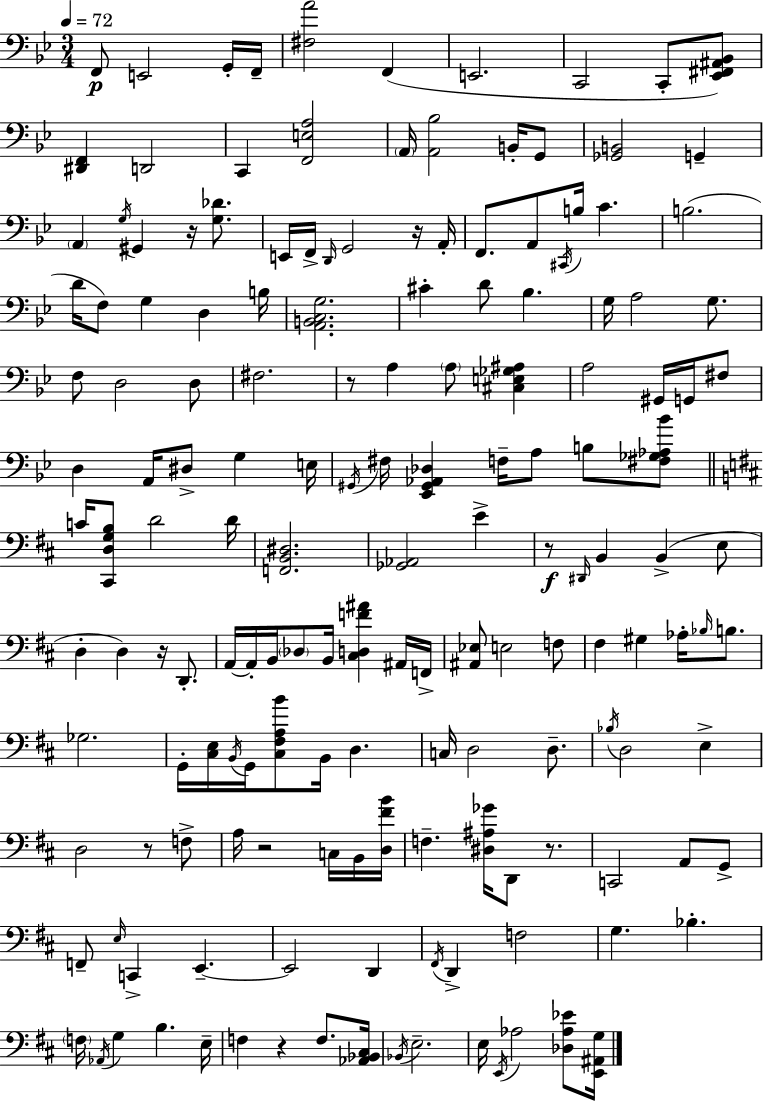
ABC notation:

X:1
T:
M:3/4
L:1/8
Q:1/4=72
K:Bb clef=bass
!p!F,, =E,,4 .G,,/2 !tenuto!F,,/2 | [^F,A]4 (=F,,2 | =E,,6 | C,,4 .C,, [E,,^F,,^A,,B,,]) |
[^D,,F,,]2 =D,,4 | C,,2 [F,,=E,A,]4 | A,,/2 [A,,B,]4 .=B,,/2 G,, | [_G,,=B,,]4 !tenuto!=G,,2 |
A,,2 {/G,/2} ^G,,2 z/2 [=G,_D]3/2 | =E,,/2 !accent!F,,/2 {D,,/2} G,,4 z/2 .A,,/2 | F,,3/2 A,, {/^C,,/2} =B,/2 =C3 | (=B,6 |
D/2 F,) G,2 D,2 =B,/2 | [A,,=B,,C,G,]6 | .^C2 D B,3 | G,/2 A,4 G,3/2 |
F, D,4 D, | ^F,6 | z A,2 A, [^C,=E,_G,^A,]2 | A,4 ^G,,/2 =G,,/2 ^F, |
D,2 A,,/2 !accent!^D, G,2 =E,/2 | {/^G,,/2} ^F,/2 [E,,^G,,_A,,_D,]2 !tenuto!=F,/2 =A, =B, [^F,_G,_A,_B] ||
K:D clef=bass
=C/2 [^C,,D,G,B,] D4 D/2 | [=F,,B,,^D,]6 | [_G,,_A,,]4 !accent!E2 | !f!z {^D,,/2} B,,2 (!accent!B,,2 E, |
.D,2 D,2) z/2 .D,,3/2 | A,,/2- .A,,/2 B,,/2 _D, B,,/2 [C,=D,=F^A]2 ^A,,/2 !accent!=F,,/2 | [^A,,_E,] =E,4 =F, | F,2 ^G,2 ._A,/2 {_B,/2} =B,3/2 |
_G,6 | .G,,/2 [C,E,]/2 {/B,,/2} G,,/2 [C,F,A,B] B,,/2 D,3 | =C,/2 D,4 !tenuto!D,3/2 | {/_B,/2} D,4 !accent!E,2 |
D,4 z !accent!=F, | A,/2 z4 =C,/2 B,,/2 [D,FB]/2 | !tenuto!=F,3 [^D,^A,_G]/2 =D,, z3/2 | =C,,4 A,, !accent!G,, |
!tenuto!=F,, {E,/2} !accent!=C,,2 !tenuto!E,,3- | E,,4 D,,2 | {/F,,/2} !accent!D,,2 =F,4 | G,3 ._B,3 |
=F,/2 {/_A,,/2} G,2 B,3 !tenuto!E,/2 | =F,2 z2 =F,3/2 [_A,,_B,,C,]/2 | {/_B,,/2} !tenuto!E,6 | E,/2 {/E,,/2} _A,4 [_D,_A,_E] [=E,,^A,,G,]/2 |]